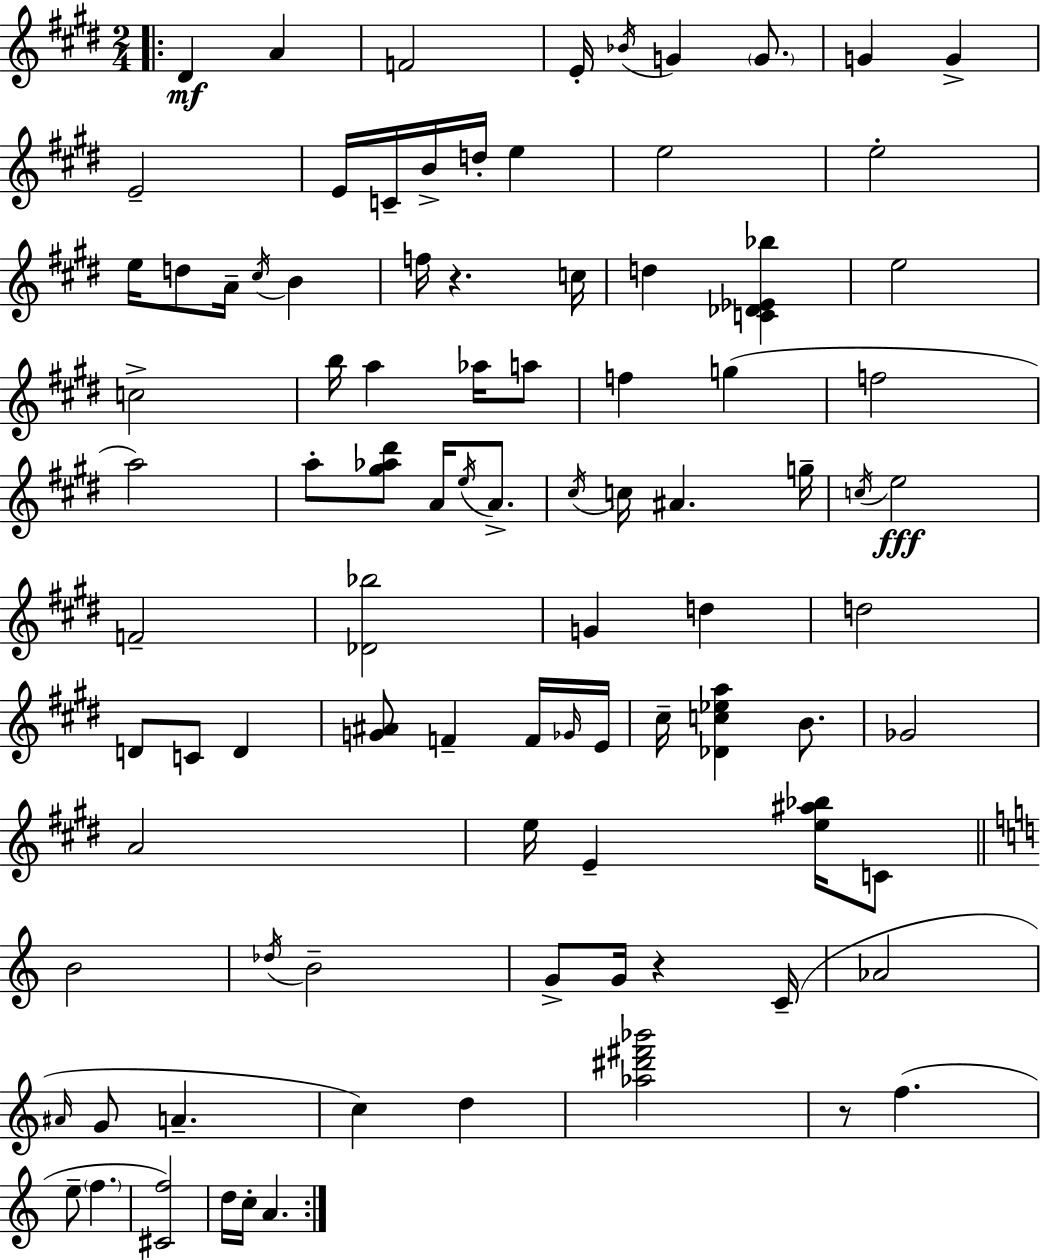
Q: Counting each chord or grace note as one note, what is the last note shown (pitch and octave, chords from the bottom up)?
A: A4